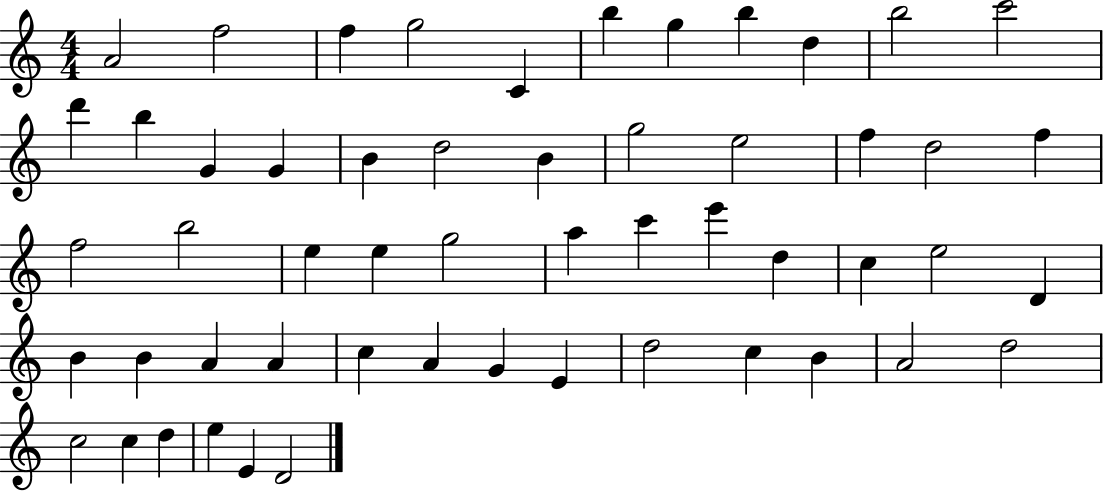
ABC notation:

X:1
T:
M:4/4
L:1/8
K:C
A4 f4 | f2 g4 C2 | b2 g2 b2 d2 | b4 c'4 |
d'2 b2 G2 G2 | B2 d4 B2 | g4 e4 | f2 d4 f2 |
f4 b4 | e2 e2 g4 | a2 c'2 e'2 d2 | c2 e4 D2 |
B2 B2 A2 A2 | c2 A2 G2 E2 | d4 c2 B2 | A4 d4 |
c4 c2 d2 | e2 E2 D4 |]